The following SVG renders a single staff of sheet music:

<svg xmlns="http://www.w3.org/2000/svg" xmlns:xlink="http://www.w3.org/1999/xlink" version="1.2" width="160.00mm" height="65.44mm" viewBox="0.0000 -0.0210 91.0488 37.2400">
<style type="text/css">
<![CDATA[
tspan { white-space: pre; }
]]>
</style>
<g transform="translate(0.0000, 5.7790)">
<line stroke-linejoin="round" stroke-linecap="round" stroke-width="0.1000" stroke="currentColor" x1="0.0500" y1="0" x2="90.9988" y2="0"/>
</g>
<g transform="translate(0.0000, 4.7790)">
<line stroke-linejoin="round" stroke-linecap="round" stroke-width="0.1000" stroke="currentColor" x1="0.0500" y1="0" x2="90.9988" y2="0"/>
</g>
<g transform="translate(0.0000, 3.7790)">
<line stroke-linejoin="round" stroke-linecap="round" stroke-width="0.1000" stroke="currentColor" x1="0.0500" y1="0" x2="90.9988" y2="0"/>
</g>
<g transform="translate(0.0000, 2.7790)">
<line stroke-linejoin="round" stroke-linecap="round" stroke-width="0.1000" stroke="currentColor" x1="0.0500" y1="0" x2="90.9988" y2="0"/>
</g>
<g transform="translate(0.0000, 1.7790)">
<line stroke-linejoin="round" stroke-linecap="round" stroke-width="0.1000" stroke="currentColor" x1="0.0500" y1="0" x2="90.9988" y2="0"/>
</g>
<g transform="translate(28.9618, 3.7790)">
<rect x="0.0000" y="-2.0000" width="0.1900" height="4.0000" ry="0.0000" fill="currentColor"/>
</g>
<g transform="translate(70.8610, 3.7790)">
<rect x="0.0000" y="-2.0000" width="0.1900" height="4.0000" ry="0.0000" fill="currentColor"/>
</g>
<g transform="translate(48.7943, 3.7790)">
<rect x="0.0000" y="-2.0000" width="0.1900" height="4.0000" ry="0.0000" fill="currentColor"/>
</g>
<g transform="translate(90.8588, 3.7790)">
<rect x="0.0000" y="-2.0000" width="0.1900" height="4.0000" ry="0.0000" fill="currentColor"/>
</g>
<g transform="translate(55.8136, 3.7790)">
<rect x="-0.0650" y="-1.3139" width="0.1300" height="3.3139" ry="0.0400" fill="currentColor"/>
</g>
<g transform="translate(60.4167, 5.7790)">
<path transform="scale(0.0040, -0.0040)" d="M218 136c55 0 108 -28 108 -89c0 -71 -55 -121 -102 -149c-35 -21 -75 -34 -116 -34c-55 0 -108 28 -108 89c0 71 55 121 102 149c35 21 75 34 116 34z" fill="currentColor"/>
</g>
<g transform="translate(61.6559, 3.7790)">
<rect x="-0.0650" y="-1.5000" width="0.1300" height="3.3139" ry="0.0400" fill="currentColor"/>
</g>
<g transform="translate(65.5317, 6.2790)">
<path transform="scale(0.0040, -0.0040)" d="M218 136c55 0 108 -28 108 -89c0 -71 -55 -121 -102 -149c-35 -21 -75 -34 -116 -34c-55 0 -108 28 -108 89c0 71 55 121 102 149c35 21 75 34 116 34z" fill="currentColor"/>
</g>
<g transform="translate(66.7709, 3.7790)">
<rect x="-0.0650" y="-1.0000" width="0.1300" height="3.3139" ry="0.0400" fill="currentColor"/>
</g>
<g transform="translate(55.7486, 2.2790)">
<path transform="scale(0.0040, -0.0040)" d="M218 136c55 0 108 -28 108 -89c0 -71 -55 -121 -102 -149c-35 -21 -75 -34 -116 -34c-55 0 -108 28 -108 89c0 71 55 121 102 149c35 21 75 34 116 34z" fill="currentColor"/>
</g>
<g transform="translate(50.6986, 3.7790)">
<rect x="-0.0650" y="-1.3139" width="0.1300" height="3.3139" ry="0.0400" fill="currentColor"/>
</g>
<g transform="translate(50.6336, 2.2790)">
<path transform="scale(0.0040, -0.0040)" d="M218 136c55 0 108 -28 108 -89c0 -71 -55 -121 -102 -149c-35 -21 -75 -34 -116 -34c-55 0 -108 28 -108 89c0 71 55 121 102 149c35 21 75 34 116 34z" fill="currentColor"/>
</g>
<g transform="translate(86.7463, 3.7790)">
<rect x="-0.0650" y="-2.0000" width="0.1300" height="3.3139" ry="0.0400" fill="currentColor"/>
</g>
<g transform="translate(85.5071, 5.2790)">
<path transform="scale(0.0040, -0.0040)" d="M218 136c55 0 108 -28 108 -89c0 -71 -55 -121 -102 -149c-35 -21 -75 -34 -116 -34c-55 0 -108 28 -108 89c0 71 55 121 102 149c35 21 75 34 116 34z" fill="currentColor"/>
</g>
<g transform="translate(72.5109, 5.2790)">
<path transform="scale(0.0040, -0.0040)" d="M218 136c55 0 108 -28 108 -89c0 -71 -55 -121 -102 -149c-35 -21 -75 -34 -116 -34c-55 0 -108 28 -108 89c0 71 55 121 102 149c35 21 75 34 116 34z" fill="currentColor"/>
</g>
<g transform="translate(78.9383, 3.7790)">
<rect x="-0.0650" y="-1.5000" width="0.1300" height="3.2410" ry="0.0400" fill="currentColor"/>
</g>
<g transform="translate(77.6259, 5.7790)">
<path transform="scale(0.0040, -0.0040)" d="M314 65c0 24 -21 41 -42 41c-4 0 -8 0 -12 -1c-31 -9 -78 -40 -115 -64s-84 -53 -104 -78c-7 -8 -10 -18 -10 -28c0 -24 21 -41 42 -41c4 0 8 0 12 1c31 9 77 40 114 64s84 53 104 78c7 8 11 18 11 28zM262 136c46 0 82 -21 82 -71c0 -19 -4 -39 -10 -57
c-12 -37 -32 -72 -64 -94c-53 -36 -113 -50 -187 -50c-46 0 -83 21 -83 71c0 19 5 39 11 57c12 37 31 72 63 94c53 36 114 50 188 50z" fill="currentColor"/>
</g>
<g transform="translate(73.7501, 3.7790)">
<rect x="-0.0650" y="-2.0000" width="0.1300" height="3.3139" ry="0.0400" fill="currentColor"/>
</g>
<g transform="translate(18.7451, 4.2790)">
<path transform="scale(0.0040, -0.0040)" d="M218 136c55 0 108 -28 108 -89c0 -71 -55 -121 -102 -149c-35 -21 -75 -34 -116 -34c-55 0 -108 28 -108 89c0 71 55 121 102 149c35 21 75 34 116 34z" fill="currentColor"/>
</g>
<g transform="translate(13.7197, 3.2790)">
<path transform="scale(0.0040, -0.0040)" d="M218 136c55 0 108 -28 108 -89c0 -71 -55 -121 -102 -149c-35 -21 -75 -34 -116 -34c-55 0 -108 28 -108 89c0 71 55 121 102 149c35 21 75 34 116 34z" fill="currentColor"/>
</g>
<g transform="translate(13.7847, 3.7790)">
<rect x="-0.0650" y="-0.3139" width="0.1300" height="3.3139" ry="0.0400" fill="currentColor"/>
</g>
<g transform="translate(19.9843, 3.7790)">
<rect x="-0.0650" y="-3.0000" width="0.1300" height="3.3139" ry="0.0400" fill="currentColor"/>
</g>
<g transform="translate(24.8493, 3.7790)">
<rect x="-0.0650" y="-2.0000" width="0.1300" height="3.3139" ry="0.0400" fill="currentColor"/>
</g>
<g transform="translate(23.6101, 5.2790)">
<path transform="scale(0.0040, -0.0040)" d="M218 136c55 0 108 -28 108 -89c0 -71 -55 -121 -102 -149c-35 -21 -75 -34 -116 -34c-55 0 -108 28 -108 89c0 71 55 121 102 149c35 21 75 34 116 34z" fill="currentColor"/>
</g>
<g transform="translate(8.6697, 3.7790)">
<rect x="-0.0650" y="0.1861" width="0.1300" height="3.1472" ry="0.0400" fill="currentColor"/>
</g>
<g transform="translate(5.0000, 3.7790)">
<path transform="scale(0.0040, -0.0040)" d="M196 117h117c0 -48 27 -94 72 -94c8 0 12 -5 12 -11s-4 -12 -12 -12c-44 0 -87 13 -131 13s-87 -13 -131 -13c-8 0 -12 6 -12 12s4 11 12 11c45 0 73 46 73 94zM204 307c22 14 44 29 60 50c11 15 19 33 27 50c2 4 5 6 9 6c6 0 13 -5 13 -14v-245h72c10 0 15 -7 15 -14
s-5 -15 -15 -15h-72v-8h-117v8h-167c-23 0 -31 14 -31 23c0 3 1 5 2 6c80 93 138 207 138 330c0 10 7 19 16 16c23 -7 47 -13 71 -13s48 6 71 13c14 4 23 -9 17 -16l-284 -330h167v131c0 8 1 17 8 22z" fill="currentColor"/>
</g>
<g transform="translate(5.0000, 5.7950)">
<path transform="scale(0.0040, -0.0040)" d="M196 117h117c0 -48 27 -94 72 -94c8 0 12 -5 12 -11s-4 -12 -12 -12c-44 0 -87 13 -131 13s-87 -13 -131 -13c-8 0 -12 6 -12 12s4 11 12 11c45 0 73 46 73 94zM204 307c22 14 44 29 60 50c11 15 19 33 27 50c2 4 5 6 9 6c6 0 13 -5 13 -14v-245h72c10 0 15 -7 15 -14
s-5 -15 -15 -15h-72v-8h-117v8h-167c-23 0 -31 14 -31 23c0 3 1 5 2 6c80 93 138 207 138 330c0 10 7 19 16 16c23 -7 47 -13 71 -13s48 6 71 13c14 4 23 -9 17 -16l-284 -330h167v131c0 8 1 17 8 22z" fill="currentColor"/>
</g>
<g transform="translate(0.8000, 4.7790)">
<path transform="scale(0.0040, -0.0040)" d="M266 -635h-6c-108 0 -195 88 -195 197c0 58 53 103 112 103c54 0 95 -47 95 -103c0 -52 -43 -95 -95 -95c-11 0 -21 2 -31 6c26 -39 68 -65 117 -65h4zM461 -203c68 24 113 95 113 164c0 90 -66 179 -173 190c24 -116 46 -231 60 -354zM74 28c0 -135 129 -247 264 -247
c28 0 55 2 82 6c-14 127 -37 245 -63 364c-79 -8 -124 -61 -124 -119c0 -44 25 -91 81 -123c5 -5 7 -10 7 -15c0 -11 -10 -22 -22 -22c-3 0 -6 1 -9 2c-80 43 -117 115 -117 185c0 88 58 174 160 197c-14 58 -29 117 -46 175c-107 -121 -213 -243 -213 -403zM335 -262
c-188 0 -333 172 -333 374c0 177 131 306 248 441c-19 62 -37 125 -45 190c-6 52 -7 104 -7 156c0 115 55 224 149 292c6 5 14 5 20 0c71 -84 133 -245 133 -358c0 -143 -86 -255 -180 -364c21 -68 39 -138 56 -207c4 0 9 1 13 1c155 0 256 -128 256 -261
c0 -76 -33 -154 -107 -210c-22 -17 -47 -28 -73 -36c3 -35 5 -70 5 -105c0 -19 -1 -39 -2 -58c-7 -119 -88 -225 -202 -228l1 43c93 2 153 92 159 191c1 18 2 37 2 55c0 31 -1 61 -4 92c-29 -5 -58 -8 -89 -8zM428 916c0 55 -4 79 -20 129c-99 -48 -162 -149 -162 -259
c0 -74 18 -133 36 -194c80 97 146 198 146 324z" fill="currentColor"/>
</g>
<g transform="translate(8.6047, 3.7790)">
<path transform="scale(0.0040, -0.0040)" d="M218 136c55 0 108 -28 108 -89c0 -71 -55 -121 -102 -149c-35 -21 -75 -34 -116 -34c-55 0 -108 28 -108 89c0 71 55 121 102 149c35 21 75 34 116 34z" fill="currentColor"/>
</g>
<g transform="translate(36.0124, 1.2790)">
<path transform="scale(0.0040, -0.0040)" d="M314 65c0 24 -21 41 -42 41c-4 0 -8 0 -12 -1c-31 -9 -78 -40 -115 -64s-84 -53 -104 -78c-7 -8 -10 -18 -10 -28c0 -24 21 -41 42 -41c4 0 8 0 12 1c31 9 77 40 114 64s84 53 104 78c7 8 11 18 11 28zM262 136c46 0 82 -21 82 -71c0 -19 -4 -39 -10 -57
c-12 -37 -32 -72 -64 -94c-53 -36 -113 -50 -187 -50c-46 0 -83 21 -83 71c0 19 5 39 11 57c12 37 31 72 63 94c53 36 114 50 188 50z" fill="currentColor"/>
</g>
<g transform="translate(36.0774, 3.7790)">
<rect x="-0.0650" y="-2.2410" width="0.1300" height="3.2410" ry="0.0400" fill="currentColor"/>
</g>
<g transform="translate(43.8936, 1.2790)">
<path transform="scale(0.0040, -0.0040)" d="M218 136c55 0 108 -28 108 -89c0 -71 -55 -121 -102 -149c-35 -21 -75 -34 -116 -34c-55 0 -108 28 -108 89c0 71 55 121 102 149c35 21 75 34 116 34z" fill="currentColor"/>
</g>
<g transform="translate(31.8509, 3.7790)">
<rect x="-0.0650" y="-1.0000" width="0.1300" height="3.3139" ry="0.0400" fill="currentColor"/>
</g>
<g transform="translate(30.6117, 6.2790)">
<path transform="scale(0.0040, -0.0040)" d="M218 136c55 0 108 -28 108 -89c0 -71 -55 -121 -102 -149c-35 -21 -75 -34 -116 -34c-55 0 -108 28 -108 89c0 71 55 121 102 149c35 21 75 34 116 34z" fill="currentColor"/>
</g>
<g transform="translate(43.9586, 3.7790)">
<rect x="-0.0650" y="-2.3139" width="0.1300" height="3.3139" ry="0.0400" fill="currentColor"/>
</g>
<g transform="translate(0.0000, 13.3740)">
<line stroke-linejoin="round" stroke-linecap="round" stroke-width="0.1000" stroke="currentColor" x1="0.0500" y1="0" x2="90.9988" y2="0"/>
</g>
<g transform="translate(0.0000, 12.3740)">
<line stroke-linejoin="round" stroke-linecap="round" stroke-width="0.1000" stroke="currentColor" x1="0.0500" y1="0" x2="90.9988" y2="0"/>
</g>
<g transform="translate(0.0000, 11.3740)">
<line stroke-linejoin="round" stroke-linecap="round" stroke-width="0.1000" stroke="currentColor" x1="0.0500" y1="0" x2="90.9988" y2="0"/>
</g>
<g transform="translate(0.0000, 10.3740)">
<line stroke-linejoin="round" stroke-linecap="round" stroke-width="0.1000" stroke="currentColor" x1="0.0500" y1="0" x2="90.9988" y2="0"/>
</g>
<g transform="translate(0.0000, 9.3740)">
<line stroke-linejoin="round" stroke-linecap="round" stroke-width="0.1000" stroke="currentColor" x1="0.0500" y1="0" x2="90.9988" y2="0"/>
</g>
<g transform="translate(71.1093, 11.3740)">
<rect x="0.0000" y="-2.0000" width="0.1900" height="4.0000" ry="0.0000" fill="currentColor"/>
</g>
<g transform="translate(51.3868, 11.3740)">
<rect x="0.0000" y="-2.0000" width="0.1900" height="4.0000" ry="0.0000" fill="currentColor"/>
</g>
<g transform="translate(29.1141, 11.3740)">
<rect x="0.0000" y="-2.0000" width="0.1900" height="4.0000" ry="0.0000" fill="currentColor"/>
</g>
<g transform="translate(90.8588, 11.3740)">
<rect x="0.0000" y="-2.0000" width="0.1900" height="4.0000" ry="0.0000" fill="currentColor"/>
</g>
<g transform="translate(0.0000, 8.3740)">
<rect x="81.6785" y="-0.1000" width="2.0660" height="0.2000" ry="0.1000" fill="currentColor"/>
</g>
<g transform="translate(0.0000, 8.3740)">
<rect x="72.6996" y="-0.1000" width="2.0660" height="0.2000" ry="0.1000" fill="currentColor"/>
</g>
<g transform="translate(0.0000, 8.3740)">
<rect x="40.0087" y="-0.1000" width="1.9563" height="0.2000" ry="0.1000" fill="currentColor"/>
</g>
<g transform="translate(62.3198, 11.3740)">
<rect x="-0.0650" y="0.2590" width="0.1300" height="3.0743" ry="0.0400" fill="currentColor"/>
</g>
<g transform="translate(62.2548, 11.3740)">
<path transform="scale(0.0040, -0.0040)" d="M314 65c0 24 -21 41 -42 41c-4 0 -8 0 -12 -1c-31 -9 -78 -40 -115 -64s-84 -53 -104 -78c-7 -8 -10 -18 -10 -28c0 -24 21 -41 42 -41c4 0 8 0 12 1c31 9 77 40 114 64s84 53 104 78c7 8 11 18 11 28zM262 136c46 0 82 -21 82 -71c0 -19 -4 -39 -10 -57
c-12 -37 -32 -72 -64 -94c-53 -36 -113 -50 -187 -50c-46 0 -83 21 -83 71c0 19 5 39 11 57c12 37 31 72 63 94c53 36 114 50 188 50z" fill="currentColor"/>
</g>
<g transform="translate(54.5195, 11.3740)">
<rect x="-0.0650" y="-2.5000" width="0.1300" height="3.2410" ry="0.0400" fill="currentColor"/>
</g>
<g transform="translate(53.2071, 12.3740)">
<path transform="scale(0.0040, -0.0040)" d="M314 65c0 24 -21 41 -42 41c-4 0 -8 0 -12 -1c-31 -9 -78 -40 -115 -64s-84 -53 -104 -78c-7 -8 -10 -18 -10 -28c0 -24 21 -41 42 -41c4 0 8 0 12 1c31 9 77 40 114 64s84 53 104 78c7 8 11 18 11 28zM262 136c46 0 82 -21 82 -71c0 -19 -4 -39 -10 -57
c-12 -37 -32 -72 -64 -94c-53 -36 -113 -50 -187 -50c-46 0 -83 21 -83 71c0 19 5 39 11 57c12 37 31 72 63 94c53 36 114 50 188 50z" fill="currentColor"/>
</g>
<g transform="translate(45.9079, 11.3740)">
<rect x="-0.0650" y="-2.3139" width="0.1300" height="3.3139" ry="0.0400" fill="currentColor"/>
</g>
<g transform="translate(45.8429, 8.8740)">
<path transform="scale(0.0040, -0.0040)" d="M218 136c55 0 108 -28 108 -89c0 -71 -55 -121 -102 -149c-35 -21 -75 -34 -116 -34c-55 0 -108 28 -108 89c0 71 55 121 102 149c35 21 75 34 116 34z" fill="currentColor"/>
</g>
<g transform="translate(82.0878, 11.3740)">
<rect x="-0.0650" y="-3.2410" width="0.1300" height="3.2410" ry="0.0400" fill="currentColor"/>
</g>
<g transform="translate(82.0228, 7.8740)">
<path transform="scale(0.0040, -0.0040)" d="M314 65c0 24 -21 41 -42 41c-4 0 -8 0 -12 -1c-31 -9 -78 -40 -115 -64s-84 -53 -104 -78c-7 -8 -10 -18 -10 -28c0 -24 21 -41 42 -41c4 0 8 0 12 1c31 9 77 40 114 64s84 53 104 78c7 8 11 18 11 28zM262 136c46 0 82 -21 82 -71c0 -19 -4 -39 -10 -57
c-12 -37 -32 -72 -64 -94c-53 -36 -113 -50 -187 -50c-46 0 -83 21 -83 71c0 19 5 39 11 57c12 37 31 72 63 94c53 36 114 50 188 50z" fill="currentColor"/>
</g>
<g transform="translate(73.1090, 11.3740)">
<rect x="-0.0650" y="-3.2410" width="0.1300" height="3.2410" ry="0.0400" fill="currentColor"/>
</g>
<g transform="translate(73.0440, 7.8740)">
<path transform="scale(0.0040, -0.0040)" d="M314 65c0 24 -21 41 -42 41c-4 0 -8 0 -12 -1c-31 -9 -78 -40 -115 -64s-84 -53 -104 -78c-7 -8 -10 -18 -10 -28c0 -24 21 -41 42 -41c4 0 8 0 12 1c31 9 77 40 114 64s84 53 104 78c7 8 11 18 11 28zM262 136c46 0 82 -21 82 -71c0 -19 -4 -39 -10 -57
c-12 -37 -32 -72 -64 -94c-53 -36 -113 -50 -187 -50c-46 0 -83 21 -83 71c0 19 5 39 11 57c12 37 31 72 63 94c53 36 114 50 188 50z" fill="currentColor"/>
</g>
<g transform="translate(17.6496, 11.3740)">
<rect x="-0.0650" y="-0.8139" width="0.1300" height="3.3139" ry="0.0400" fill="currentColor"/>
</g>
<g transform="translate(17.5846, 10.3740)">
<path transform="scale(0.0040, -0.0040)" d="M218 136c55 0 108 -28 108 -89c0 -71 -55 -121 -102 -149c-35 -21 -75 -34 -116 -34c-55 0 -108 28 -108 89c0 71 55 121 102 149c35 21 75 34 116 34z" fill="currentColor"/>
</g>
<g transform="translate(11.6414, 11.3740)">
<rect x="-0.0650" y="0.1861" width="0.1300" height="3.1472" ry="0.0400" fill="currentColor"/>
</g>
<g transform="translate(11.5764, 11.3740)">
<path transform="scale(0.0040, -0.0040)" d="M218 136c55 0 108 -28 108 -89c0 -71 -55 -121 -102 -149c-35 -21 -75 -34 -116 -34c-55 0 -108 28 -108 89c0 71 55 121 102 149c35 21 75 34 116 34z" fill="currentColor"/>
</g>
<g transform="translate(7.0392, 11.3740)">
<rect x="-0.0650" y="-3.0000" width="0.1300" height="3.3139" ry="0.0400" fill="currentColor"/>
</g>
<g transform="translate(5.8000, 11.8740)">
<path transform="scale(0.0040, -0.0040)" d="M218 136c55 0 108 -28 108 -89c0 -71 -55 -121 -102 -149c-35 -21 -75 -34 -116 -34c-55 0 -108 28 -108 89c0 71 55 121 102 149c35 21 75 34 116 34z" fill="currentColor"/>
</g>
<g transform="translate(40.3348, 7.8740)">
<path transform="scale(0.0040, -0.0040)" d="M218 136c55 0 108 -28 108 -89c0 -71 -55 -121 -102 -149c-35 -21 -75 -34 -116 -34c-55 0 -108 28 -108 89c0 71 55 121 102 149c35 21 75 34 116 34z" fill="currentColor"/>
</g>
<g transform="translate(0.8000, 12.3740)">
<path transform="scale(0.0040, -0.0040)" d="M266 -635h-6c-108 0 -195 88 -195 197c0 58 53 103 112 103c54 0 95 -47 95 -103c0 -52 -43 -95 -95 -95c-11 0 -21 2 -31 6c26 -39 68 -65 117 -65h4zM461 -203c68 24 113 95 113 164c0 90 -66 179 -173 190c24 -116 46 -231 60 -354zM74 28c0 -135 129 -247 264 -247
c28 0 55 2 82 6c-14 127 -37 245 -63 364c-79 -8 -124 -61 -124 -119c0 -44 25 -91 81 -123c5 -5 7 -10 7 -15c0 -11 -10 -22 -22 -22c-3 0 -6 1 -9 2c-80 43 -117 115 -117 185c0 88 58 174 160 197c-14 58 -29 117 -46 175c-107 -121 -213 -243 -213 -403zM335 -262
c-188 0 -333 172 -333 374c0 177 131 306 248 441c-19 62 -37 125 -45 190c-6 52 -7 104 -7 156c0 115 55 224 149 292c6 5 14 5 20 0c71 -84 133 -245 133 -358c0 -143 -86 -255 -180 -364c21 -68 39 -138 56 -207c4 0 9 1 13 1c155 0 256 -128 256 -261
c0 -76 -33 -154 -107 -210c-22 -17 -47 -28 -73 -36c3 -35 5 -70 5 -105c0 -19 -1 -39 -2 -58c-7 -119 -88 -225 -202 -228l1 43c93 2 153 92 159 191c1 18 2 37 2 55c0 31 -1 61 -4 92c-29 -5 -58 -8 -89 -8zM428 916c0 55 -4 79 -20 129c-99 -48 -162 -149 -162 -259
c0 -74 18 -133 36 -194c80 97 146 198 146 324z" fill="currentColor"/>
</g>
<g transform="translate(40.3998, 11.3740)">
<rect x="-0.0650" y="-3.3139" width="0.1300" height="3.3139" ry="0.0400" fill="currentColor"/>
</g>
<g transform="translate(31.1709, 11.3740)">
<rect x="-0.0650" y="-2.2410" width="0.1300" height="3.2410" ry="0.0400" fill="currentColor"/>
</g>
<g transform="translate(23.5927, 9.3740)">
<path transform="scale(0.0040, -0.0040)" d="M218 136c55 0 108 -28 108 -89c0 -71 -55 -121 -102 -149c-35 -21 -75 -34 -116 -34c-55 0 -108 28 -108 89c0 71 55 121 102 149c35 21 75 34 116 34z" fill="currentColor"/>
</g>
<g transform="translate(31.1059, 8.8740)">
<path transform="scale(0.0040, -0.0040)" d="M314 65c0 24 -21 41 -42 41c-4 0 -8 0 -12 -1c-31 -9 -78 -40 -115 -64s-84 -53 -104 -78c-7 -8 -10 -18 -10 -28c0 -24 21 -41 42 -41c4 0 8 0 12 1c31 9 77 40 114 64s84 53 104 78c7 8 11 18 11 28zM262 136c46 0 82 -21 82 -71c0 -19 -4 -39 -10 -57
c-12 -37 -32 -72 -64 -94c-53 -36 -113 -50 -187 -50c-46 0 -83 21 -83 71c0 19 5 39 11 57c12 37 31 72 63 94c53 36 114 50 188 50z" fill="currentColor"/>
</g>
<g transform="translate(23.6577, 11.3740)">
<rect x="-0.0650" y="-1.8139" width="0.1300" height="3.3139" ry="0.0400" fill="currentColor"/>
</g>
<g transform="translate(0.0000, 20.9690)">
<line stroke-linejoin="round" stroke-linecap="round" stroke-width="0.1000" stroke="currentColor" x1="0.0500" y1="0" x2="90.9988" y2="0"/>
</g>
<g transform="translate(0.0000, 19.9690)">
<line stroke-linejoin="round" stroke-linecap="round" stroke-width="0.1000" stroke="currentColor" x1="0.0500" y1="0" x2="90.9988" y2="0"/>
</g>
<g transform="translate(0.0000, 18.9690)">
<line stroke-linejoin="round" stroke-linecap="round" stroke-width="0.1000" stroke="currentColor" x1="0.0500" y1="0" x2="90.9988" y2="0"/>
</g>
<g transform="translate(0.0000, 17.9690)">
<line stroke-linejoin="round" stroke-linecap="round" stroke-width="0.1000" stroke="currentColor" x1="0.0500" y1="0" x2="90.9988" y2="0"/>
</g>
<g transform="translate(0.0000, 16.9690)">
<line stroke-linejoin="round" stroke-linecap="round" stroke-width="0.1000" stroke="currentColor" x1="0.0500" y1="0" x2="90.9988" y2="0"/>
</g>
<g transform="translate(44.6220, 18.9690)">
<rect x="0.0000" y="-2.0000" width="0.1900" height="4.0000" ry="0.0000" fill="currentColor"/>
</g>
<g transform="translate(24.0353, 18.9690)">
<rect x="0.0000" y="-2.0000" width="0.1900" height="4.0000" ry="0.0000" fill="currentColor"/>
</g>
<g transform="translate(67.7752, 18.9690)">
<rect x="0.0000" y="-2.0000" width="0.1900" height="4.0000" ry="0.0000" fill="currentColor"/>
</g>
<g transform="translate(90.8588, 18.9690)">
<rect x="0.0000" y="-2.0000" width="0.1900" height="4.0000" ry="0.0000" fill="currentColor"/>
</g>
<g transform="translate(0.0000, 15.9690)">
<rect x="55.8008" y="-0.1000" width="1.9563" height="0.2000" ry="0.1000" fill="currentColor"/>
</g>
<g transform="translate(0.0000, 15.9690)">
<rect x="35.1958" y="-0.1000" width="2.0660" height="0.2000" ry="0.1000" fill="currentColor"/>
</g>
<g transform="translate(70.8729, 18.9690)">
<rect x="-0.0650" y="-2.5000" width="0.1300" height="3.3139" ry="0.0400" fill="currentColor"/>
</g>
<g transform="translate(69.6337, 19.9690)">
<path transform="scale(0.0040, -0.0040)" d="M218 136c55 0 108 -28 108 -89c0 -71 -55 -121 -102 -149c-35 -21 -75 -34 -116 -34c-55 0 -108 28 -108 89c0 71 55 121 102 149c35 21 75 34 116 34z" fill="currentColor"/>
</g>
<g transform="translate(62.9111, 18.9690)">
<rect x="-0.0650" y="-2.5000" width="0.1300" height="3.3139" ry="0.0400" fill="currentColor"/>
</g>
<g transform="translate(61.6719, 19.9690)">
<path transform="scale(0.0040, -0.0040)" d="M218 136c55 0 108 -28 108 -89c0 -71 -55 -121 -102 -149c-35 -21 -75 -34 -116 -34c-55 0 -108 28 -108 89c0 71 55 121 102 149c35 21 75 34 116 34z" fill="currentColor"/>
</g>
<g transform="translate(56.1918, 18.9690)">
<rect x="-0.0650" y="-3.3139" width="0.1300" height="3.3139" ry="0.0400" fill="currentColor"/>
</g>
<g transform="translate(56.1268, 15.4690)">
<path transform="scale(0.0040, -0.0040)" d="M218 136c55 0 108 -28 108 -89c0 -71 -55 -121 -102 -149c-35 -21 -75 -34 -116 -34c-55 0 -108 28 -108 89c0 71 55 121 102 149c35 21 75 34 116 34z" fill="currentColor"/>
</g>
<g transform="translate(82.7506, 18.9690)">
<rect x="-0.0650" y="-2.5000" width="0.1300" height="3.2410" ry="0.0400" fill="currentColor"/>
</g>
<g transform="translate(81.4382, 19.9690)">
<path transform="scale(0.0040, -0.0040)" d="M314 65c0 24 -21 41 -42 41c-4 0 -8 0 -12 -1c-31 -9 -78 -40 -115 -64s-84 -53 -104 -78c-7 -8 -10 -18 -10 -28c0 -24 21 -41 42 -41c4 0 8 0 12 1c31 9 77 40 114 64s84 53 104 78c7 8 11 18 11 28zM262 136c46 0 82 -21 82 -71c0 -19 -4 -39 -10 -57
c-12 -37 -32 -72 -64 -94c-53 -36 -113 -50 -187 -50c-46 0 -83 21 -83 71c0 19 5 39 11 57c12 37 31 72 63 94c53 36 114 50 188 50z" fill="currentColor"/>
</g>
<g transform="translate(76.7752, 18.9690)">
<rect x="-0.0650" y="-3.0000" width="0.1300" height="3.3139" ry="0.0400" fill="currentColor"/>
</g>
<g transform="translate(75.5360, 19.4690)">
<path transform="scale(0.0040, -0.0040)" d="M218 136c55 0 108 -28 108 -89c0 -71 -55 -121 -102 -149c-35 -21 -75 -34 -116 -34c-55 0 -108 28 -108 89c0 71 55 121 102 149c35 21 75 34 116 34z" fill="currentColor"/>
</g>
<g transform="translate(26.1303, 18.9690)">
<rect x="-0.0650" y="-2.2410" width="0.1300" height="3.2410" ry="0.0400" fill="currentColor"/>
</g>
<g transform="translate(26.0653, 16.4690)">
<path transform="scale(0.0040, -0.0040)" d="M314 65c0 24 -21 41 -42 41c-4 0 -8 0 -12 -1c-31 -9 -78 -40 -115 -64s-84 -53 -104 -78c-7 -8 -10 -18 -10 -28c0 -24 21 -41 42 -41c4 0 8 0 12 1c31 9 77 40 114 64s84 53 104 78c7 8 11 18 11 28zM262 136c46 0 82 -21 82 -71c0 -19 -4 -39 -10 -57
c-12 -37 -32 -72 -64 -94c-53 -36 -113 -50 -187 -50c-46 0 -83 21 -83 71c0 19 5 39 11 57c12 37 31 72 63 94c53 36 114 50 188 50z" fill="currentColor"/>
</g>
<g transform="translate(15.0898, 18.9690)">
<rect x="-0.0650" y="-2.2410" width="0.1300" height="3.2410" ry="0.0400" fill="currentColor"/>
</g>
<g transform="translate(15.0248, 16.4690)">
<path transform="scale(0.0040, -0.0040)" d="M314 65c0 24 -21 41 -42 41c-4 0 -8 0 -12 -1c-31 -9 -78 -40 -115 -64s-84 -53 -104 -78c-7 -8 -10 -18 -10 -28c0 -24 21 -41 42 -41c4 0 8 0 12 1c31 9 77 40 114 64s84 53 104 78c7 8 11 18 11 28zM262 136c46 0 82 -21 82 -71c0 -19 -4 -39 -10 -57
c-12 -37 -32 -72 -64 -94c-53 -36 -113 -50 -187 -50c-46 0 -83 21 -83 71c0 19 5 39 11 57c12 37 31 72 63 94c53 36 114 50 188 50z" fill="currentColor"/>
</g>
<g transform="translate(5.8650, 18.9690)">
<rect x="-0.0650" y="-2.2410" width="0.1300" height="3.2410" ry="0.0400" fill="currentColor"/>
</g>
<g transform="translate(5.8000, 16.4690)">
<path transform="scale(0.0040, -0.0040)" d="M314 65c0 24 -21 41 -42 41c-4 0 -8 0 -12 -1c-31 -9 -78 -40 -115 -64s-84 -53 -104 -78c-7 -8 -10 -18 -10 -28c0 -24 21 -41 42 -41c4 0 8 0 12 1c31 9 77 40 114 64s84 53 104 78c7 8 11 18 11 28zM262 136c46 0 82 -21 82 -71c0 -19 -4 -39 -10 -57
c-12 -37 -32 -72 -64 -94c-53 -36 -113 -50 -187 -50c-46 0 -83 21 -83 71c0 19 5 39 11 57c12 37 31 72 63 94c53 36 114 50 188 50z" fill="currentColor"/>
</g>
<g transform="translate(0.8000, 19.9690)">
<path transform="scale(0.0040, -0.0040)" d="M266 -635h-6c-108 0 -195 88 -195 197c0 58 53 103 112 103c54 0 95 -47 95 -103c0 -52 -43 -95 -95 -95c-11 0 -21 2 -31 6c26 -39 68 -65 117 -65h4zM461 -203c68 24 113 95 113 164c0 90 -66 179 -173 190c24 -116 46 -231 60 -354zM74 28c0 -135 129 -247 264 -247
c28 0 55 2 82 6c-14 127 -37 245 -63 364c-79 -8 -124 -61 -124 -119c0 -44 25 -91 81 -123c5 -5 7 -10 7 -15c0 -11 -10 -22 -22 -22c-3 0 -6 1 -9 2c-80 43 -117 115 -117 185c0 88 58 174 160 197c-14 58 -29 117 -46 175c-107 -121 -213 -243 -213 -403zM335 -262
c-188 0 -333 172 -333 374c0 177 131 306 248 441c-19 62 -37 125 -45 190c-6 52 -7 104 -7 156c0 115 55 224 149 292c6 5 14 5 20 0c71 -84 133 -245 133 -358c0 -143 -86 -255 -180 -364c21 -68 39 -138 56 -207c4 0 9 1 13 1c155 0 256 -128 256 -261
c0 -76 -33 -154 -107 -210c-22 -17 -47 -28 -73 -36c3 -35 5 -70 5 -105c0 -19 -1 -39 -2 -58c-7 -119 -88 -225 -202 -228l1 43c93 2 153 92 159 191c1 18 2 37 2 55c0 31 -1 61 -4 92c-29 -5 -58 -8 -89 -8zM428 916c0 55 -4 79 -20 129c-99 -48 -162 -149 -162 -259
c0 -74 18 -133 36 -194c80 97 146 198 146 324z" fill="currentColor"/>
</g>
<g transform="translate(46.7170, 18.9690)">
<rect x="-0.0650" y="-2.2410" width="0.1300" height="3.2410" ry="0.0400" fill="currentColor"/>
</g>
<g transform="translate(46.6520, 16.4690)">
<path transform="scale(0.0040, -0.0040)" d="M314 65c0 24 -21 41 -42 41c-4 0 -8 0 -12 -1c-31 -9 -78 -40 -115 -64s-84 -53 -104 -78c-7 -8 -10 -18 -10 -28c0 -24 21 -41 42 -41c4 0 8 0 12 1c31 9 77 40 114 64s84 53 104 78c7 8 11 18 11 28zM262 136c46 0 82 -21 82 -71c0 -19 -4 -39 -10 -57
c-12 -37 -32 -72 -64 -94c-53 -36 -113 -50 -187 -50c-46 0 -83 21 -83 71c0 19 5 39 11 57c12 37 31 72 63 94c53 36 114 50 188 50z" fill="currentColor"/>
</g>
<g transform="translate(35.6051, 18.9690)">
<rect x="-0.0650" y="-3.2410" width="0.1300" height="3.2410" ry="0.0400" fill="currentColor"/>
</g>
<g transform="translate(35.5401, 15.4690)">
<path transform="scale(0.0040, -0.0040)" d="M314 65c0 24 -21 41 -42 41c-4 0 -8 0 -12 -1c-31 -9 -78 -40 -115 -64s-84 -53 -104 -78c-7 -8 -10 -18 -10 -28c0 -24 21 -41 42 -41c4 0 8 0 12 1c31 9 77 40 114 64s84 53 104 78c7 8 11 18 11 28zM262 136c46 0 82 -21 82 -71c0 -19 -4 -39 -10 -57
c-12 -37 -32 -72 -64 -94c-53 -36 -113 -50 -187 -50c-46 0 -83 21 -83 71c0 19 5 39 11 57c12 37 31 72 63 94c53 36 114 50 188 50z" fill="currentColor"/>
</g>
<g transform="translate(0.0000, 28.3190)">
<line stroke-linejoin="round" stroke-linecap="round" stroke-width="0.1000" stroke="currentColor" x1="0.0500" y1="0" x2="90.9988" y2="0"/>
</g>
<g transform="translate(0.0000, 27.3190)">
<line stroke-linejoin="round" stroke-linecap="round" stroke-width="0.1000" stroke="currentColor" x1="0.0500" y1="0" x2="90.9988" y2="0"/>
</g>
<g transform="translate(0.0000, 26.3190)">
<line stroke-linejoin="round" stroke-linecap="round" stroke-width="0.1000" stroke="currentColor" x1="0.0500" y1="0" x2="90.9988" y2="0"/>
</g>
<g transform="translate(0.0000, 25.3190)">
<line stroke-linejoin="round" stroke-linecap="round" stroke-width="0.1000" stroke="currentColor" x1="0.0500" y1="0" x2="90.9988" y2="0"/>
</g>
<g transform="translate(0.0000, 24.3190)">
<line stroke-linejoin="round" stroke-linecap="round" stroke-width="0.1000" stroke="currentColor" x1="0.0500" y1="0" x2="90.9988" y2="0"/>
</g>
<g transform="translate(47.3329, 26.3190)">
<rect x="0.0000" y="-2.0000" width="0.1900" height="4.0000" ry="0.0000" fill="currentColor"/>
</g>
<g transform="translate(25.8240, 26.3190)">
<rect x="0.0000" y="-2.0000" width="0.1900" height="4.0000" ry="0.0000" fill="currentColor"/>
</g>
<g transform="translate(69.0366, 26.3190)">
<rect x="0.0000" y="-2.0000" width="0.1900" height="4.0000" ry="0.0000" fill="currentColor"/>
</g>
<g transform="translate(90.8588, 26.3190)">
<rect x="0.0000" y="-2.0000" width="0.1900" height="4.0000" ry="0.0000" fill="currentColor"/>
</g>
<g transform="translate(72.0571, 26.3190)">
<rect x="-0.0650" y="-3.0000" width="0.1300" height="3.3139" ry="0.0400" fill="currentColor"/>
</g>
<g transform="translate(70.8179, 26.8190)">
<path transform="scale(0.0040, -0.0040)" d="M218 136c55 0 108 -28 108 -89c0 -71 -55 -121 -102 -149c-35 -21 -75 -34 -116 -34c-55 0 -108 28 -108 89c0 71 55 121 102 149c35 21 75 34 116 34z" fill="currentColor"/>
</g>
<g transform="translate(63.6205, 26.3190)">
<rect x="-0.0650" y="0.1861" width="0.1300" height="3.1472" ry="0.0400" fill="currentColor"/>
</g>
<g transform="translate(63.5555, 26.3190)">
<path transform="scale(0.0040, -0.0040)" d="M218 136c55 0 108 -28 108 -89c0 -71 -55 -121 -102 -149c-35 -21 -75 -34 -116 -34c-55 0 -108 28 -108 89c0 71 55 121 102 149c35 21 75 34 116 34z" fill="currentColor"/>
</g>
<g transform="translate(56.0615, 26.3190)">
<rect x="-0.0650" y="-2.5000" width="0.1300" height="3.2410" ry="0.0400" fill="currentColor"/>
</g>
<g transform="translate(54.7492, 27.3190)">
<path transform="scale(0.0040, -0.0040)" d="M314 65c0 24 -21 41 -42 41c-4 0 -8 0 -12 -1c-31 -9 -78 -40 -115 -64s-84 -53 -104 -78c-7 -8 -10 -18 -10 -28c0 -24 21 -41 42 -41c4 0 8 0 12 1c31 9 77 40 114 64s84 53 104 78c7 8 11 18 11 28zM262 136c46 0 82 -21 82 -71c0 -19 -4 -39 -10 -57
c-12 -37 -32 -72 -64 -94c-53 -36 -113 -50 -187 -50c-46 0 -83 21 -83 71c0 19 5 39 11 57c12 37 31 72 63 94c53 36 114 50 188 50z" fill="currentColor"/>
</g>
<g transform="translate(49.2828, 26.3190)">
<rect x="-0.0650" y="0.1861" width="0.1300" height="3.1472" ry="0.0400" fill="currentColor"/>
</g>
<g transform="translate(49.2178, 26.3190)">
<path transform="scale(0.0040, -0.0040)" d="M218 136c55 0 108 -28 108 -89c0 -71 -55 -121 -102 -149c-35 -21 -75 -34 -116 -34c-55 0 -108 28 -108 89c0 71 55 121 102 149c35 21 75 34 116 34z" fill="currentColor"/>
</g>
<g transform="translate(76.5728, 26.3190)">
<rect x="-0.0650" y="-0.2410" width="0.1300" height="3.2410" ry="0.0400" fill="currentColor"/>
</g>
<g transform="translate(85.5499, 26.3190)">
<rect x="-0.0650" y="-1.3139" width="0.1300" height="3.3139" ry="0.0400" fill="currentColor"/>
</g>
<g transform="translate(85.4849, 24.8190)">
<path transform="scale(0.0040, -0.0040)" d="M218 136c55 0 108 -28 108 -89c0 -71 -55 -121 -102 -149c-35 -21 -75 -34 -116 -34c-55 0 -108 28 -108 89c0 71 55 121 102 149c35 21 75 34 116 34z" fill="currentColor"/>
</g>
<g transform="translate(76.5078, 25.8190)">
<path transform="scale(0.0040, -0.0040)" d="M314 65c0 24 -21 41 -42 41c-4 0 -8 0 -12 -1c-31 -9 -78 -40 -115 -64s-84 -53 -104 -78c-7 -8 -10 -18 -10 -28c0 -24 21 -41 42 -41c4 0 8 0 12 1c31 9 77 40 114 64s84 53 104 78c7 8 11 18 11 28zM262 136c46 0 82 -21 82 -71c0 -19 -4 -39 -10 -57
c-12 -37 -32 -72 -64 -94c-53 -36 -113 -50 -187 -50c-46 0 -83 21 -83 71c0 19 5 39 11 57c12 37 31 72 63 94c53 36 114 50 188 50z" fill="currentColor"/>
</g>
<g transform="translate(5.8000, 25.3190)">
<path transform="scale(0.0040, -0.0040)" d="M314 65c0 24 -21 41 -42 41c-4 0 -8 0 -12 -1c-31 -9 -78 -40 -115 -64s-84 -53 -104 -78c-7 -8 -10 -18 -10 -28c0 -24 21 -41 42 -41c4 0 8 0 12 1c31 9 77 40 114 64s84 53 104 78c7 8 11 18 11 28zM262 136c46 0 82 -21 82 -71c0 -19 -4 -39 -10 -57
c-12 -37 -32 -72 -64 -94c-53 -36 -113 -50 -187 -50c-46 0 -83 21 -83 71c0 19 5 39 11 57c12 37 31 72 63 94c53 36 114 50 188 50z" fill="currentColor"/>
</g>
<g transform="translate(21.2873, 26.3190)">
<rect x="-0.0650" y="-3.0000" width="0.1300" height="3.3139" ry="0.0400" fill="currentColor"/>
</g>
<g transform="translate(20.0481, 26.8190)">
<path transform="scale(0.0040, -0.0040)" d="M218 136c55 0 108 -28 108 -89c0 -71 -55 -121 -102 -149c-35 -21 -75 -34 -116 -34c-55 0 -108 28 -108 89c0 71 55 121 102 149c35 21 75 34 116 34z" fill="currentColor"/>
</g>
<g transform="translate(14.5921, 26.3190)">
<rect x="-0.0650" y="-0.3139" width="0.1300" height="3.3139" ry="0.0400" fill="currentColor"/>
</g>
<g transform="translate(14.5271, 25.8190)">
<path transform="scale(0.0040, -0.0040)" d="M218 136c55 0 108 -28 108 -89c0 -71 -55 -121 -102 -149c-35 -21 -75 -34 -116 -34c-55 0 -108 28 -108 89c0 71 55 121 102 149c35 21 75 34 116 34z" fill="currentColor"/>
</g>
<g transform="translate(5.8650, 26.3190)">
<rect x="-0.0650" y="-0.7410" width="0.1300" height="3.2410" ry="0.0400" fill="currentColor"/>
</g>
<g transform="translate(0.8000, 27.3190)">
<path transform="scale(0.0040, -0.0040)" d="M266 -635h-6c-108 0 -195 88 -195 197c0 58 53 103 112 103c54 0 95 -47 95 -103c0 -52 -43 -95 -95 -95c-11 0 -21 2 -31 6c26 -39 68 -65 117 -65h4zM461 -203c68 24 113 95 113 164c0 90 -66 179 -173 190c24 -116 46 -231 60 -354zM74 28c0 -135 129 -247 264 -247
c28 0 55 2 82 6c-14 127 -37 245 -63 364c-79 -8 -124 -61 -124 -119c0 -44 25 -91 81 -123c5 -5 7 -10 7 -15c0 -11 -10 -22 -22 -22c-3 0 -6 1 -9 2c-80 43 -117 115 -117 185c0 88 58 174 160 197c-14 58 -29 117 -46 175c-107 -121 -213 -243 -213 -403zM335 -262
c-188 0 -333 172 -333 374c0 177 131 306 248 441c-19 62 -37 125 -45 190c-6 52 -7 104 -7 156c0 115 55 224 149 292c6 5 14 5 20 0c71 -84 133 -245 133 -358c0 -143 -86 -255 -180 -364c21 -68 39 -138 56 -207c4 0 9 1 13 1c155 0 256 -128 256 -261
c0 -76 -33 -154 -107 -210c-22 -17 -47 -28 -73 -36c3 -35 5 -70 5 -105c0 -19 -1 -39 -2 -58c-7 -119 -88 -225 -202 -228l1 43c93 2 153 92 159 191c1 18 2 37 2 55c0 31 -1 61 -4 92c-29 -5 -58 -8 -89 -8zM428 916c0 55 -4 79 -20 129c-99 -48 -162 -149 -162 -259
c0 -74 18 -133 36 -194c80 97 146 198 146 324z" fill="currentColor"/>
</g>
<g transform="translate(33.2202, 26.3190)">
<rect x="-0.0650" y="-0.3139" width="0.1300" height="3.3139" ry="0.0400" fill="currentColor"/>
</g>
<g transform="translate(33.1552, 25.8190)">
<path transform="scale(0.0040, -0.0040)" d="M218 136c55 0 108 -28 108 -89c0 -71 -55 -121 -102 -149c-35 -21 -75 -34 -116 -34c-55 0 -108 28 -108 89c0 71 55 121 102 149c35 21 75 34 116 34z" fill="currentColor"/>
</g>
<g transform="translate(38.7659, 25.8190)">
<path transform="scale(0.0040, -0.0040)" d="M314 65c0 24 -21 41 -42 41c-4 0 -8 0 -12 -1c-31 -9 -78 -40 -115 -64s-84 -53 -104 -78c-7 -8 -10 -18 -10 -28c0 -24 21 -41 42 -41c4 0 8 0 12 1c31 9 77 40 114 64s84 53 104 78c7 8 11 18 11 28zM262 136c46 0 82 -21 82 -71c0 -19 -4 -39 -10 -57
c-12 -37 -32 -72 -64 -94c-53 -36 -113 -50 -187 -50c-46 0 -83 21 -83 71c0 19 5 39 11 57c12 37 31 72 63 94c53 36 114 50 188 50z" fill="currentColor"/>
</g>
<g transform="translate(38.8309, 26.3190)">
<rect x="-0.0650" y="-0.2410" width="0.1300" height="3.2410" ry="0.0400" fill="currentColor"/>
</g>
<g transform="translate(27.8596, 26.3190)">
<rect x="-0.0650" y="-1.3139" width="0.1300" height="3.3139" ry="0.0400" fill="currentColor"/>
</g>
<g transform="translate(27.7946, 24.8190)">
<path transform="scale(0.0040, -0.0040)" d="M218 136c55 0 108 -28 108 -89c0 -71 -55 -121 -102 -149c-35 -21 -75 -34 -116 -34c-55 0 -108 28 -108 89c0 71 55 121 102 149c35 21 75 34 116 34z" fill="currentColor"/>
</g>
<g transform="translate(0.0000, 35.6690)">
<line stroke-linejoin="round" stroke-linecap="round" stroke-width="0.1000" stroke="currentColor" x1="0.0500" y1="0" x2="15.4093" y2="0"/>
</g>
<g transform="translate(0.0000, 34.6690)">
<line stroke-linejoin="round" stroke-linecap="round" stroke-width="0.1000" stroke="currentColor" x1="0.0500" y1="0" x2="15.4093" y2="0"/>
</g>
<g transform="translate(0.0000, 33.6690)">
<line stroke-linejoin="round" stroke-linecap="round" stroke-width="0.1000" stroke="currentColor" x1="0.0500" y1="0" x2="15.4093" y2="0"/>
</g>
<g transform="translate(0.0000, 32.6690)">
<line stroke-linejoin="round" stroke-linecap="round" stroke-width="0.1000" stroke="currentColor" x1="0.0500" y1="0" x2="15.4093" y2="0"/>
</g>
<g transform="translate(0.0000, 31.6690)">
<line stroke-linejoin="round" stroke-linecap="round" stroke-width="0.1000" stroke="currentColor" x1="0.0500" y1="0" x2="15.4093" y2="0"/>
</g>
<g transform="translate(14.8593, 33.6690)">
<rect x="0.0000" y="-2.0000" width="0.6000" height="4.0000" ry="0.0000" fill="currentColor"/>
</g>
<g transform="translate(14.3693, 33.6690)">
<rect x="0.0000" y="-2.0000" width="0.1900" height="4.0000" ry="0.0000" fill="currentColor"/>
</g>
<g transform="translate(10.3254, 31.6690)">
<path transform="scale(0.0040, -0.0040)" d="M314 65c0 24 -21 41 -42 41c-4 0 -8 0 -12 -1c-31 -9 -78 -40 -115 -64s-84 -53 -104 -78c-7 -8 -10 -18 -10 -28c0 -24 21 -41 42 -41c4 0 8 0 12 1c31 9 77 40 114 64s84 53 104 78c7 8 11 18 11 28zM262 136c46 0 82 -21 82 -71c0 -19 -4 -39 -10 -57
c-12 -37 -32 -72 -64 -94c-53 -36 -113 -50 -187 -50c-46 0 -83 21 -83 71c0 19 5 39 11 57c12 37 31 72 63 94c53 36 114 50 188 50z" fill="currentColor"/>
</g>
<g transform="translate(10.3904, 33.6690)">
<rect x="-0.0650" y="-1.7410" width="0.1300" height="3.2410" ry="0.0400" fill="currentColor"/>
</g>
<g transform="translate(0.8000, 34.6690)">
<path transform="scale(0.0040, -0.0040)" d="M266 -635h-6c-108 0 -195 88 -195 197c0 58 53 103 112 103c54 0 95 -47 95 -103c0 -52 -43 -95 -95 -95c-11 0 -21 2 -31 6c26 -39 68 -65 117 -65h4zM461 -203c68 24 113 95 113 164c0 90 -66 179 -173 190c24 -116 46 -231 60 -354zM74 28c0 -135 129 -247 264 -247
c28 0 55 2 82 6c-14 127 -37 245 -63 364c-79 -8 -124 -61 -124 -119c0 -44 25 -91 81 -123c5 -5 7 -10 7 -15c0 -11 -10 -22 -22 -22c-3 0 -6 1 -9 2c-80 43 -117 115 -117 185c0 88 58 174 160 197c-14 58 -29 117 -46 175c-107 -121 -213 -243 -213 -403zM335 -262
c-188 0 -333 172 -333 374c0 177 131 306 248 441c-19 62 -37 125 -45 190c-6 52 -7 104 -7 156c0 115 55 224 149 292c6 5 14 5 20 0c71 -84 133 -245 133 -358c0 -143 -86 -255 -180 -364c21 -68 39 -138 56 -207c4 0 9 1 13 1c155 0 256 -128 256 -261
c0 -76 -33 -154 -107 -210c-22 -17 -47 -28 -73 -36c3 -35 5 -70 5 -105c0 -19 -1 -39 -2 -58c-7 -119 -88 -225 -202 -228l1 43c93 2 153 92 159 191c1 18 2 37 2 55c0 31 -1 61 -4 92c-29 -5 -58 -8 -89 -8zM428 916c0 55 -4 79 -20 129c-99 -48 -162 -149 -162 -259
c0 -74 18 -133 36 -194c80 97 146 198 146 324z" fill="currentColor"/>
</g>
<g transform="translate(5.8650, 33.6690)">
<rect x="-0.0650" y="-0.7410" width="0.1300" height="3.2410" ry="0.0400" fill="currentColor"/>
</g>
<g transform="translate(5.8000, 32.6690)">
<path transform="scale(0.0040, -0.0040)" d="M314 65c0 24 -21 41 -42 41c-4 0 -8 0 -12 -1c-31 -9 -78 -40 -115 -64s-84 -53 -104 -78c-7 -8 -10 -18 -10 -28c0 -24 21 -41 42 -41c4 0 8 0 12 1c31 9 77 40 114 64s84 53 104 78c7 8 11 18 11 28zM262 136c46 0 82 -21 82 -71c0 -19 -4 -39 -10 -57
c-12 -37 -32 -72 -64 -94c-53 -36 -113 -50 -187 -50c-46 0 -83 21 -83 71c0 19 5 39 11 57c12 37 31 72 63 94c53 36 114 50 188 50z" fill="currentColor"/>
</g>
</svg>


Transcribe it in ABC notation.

X:1
T:
M:4/4
L:1/8
K:C
B2 c2 A2 F2 | D2 g4 g2 | e2 e2 E2 D2 | F2 E4 F2 |
A2 B2 d2 f2 | g4 b2 g2 | G4 B4 | b4 b4 |
g4 g4 | g4 b4 | g4 b2 G2 | G2 A2 G4 |
d4 c2 A2 | e2 c2 c4 | B2 G4 B2 | A2 c4 e2 |
d4 f4 |]